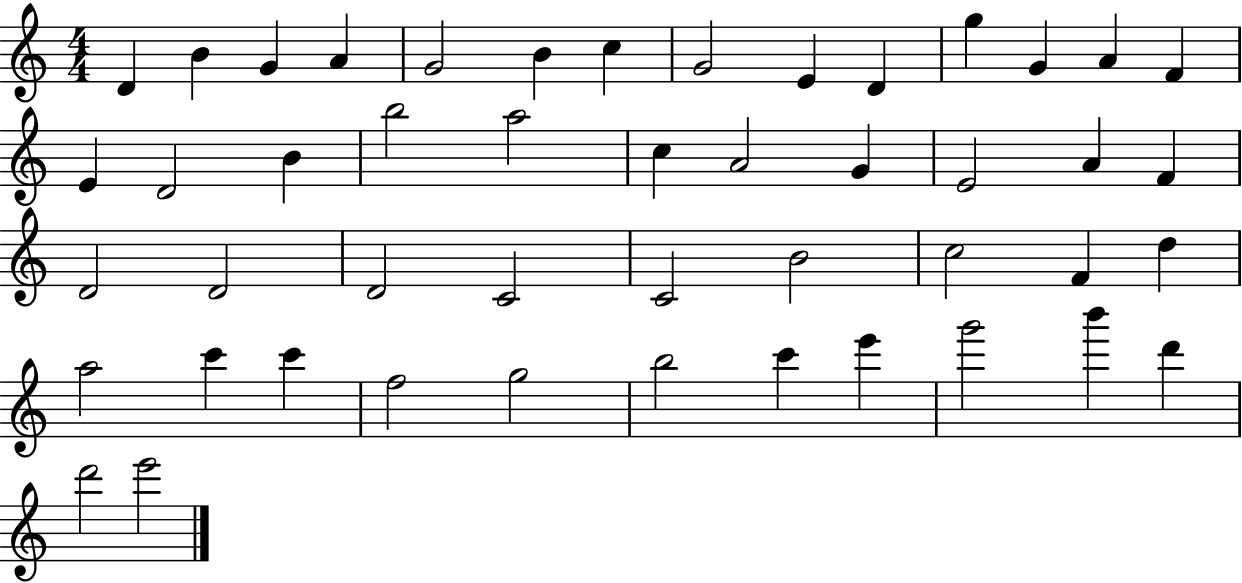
{
  \clef treble
  \numericTimeSignature
  \time 4/4
  \key c \major
  d'4 b'4 g'4 a'4 | g'2 b'4 c''4 | g'2 e'4 d'4 | g''4 g'4 a'4 f'4 | \break e'4 d'2 b'4 | b''2 a''2 | c''4 a'2 g'4 | e'2 a'4 f'4 | \break d'2 d'2 | d'2 c'2 | c'2 b'2 | c''2 f'4 d''4 | \break a''2 c'''4 c'''4 | f''2 g''2 | b''2 c'''4 e'''4 | g'''2 b'''4 d'''4 | \break d'''2 e'''2 | \bar "|."
}